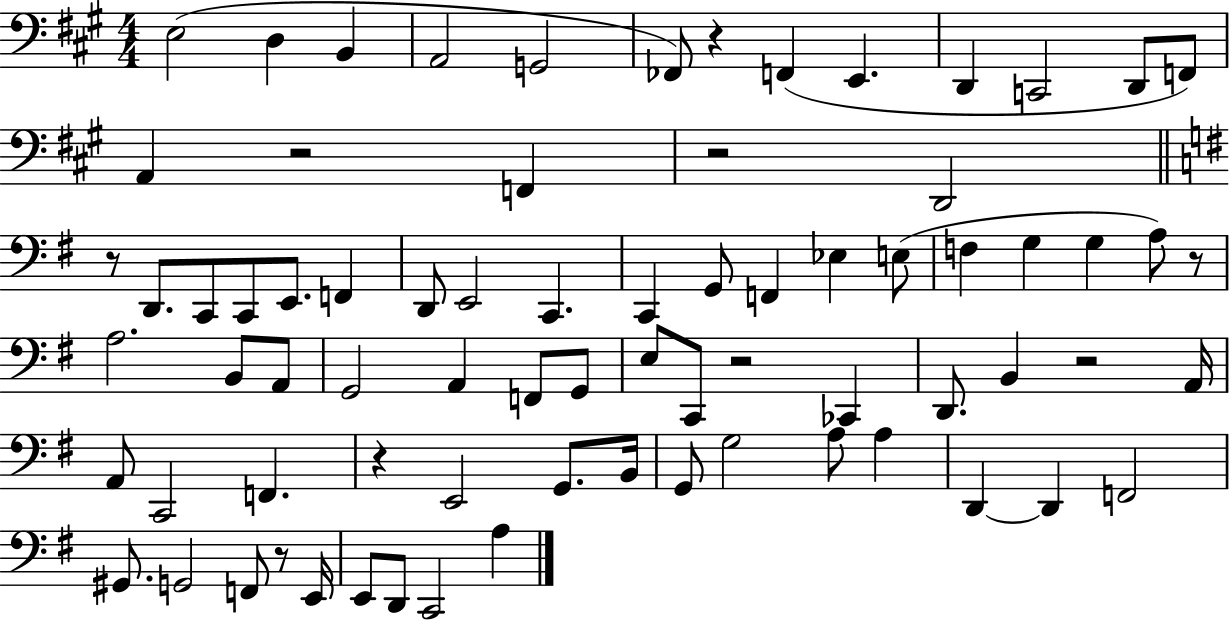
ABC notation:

X:1
T:
M:4/4
L:1/8
K:A clef=bass
(E,4 D,2 B,,2 | A,,4 =G,,4 | _F,,) z2 (=F,,2 E,,3 | D,,2 =C,,4 D,, =F,,) |
A,,2 z4 =F,,2 | z4 D,,4 ||
K:G clef=bass
z D,,3/2 C,, C,, E,,3/2 =F,,2 | D,, E,,4 C,,3 | C,,2 G,, =F,,2 _E,2 (=E, | =F,2 G,2 G,2 A,) z |
A,6 B,, A,, | G,,4 A,,2 =F,, G,, | E, C,, z4 _C,,2 | D,,3/2 B,,2 z4 A,,/2 |
A,, C,,4 =F,,3 | z2 E,,4 G,,3/2 B,,/2 | G,, G,4 A, A,2 | D,,2- D,,2 =F,,4 |
^G,,3/2 =G,,4 =F,, z E,,/2 | E,, D,, C,,4 A,2 |]